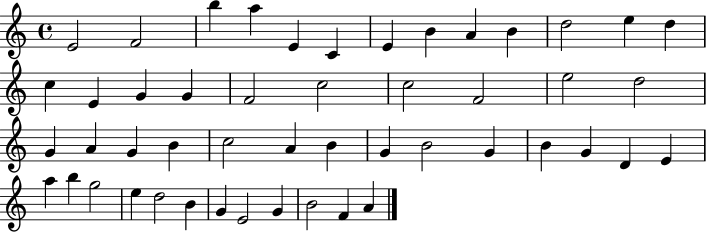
{
  \clef treble
  \time 4/4
  \defaultTimeSignature
  \key c \major
  e'2 f'2 | b''4 a''4 e'4 c'4 | e'4 b'4 a'4 b'4 | d''2 e''4 d''4 | \break c''4 e'4 g'4 g'4 | f'2 c''2 | c''2 f'2 | e''2 d''2 | \break g'4 a'4 g'4 b'4 | c''2 a'4 b'4 | g'4 b'2 g'4 | b'4 g'4 d'4 e'4 | \break a''4 b''4 g''2 | e''4 d''2 b'4 | g'4 e'2 g'4 | b'2 f'4 a'4 | \break \bar "|."
}